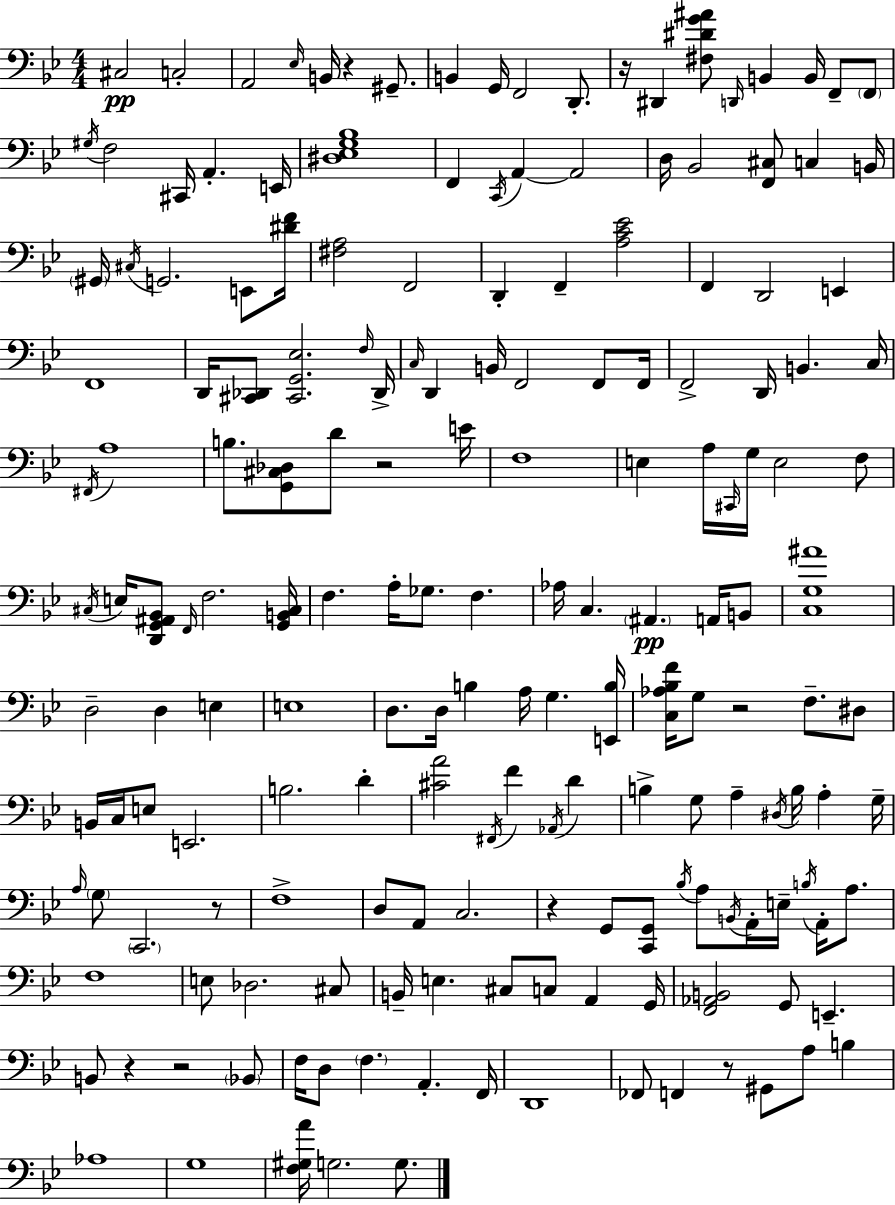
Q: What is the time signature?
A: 4/4